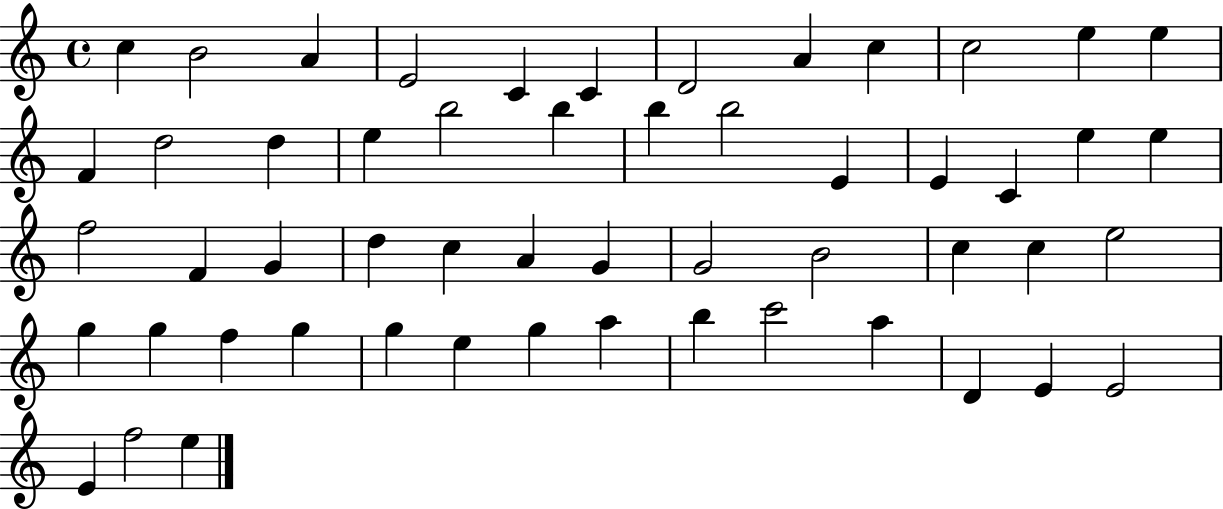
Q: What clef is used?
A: treble